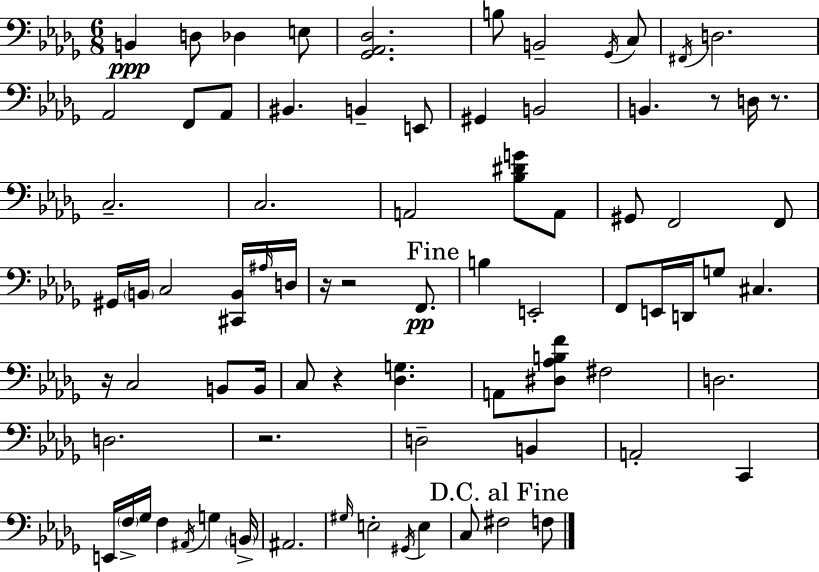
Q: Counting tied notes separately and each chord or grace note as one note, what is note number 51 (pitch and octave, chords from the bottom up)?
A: F#3